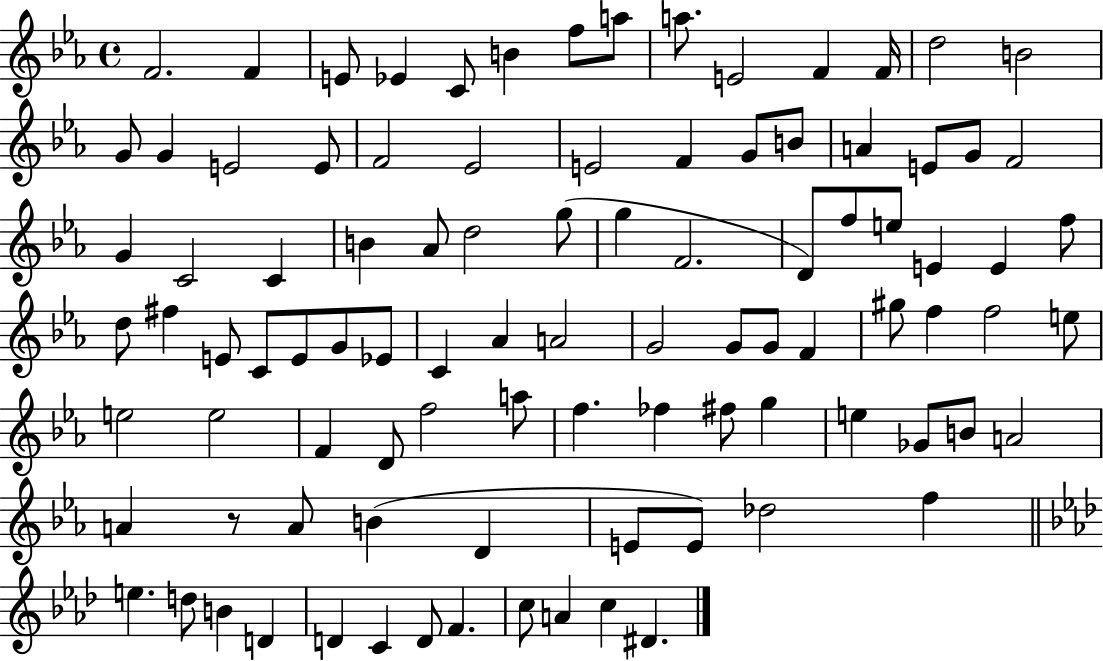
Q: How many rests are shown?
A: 1